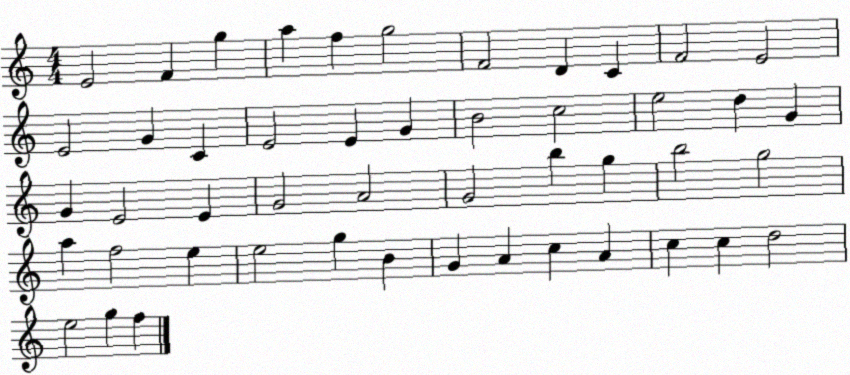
X:1
T:
M:4/4
L:1/8
K:C
E4 F2 g2 | a2 f2 g4 | F4 D2 C2 | F4 E4 |
E4 G2 C2 | E4 E2 G2 | B4 c4 | e4 d2 G2 |
G2 E4 E2 | G4 A4 | G4 b2 g2 | b4 g4 |
a2 f4 e2 | e4 g2 B2 | G2 A2 c2 A2 | c2 c2 d4 |
e4 g2 f2 |]